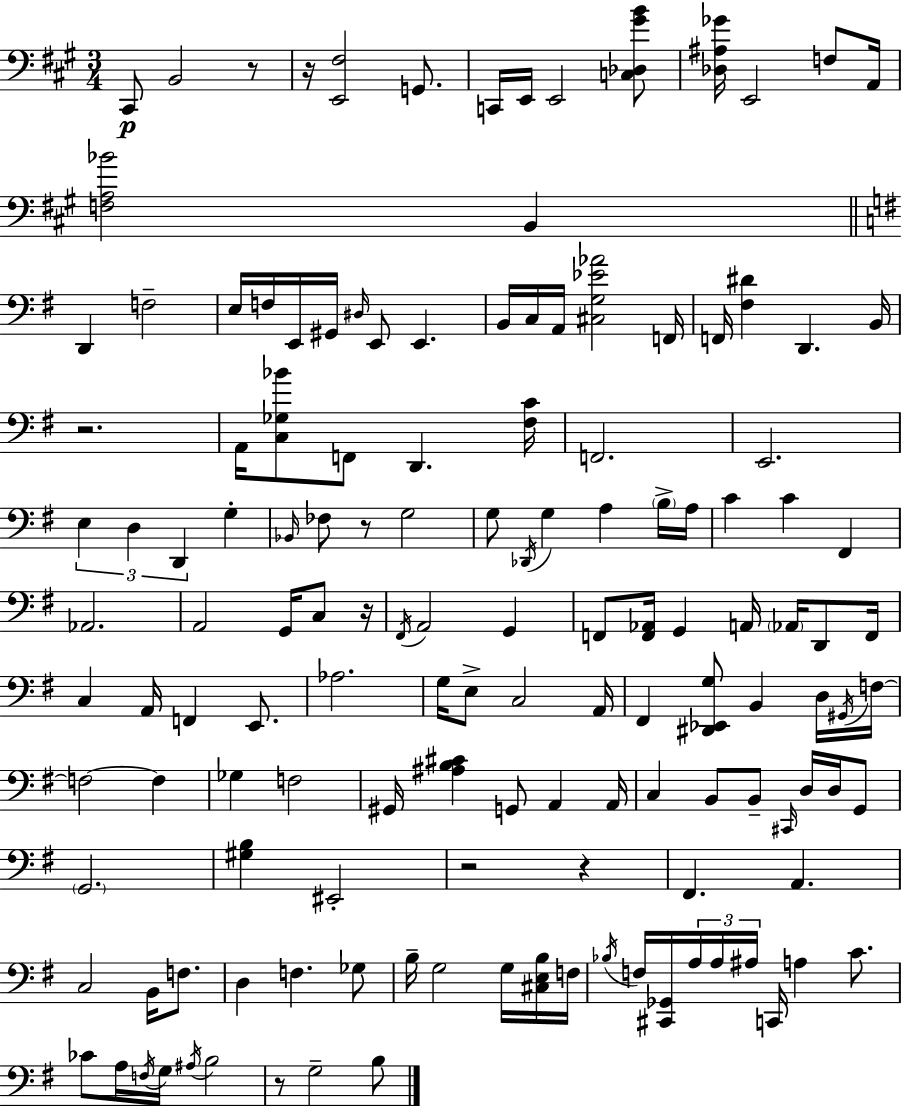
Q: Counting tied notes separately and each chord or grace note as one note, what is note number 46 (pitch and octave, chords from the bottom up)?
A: G3